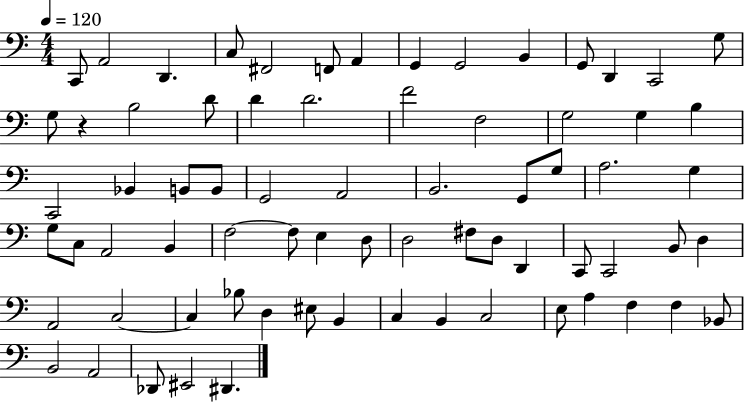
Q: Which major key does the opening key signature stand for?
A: C major